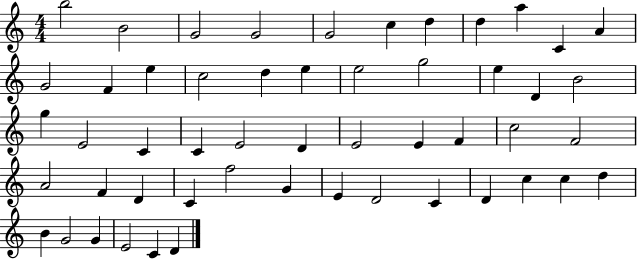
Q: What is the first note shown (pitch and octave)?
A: B5